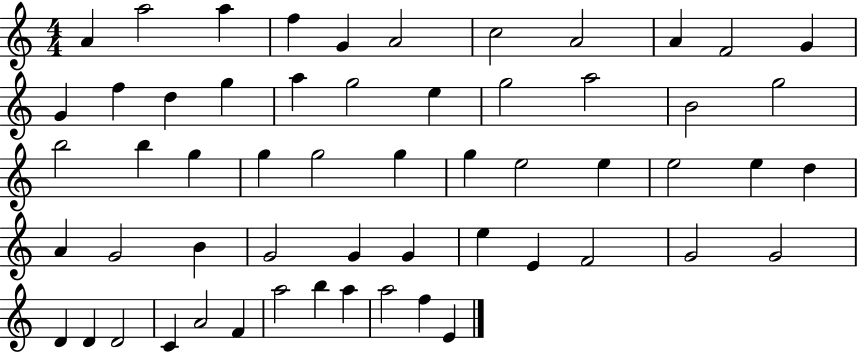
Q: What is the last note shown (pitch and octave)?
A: E4